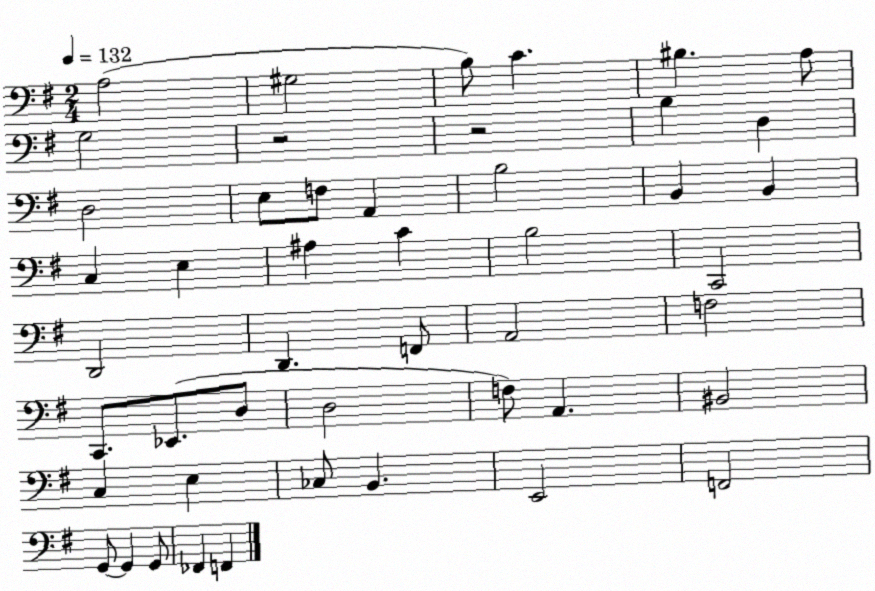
X:1
T:
M:2/4
L:1/8
Q:1/4=132
K:G clef=bass
(A,4 | ^G,4 | B,) C3 | ^B,3 A, |
G,4 | z4 | z4 | B,2 D,2 |
D,4 | E, =F, A,,2 | B,4 | B,,2 B,,2 |
C,2 E,2 | ^A,2 C2 | B,4 | C,,4 |
D,,4 | D,,3 =F,, | A,,4 | =F,4 |
C,,3/2 (_E,,3/2 D, | D,4 | =F,) A,,3 | ^B,,4 |
C,2 E,2 | _C, B,,3 | E,,4 | =F,,4 |
G,,- G,,2 G,, | _F,,2 =F,,2 |]